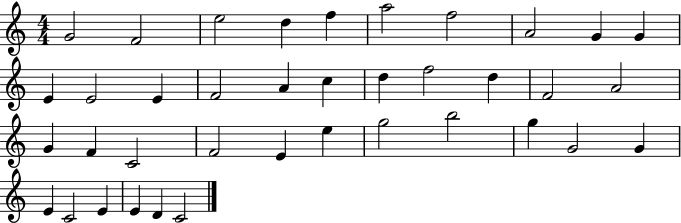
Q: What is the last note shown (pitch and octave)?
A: C4